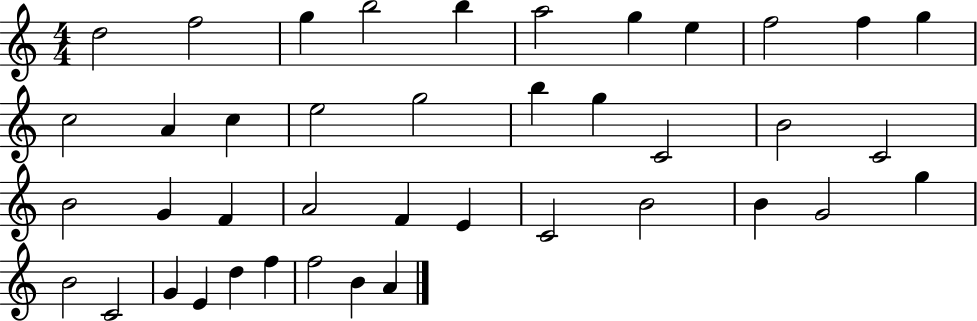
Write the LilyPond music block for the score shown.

{
  \clef treble
  \numericTimeSignature
  \time 4/4
  \key c \major
  d''2 f''2 | g''4 b''2 b''4 | a''2 g''4 e''4 | f''2 f''4 g''4 | \break c''2 a'4 c''4 | e''2 g''2 | b''4 g''4 c'2 | b'2 c'2 | \break b'2 g'4 f'4 | a'2 f'4 e'4 | c'2 b'2 | b'4 g'2 g''4 | \break b'2 c'2 | g'4 e'4 d''4 f''4 | f''2 b'4 a'4 | \bar "|."
}